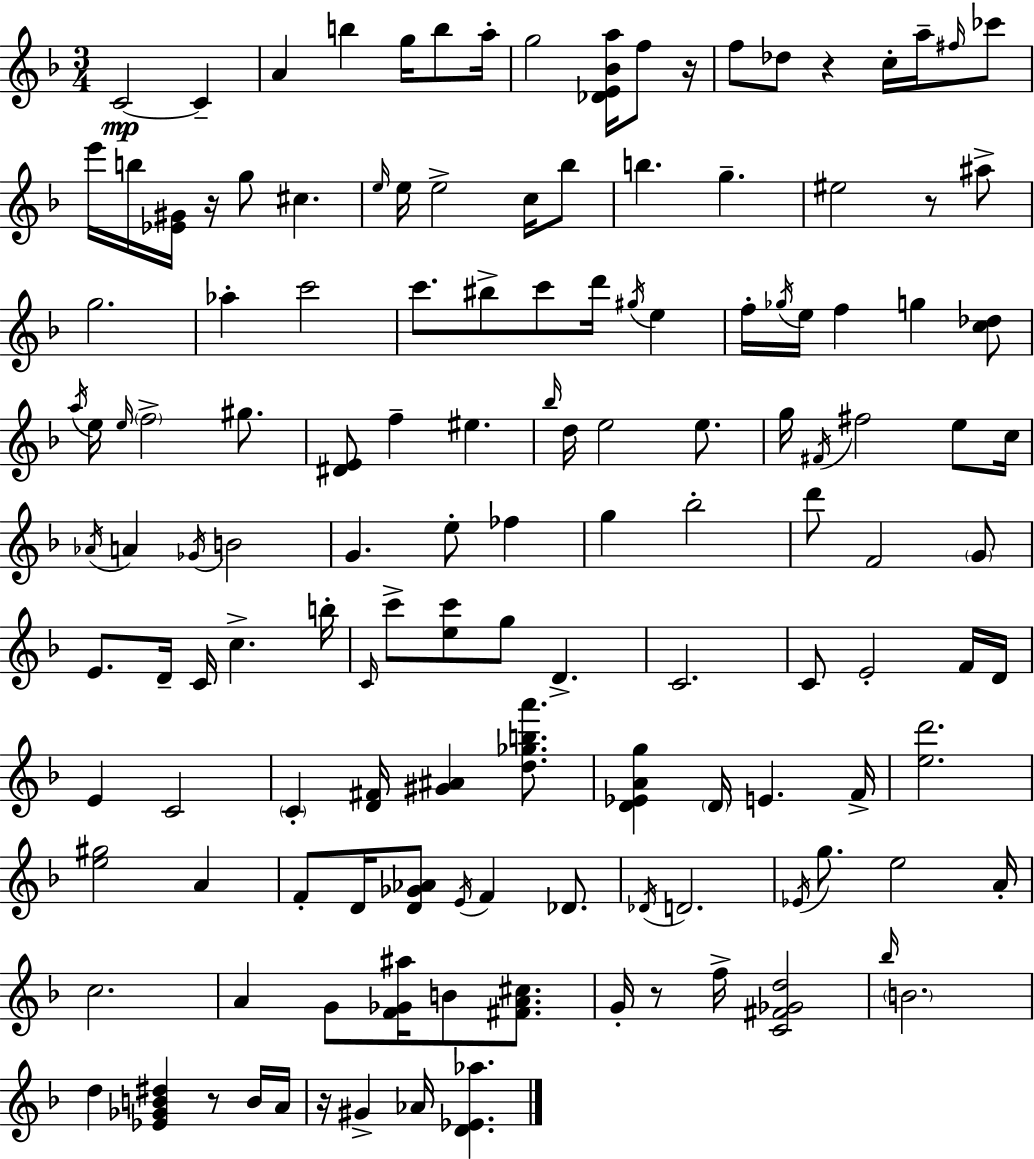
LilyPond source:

{
  \clef treble
  \numericTimeSignature
  \time 3/4
  \key d \minor
  c'2~\mp c'4-- | a'4 b''4 g''16 b''8 a''16-. | g''2 <des' e' bes' a''>16 f''8 r16 | f''8 des''8 r4 c''16-. a''16-- \grace { fis''16 } ces'''8 | \break e'''16 b''16 <ees' gis'>16 r16 g''8 cis''4. | \grace { e''16 } e''16 e''2-> c''16 bes''8 | b''4. g''4.-- | eis''2 r8 ais''8-> | \break g''2. | aes''4-. c'''2 | c'''8. bis''8-> c'''8 d'''16 \acciaccatura { gis''16 } e''4 | f''16-. \acciaccatura { ges''16 } e''16 f''4 g''4 <c'' des''>8 | \break \acciaccatura { a''16 } e''16 \grace { e''16 } \parenthesize f''2-> gis''8. | <dis' e'>8 f''4-- eis''4. | \grace { bes''16 } d''16 e''2 e''8. | g''16 \acciaccatura { fis'16 } fis''2 e''8 c''16 | \break \acciaccatura { aes'16 } a'4 \acciaccatura { ges'16 } b'2 | g'4. e''8-. fes''4 | g''4 bes''2-. | d'''8 f'2 \parenthesize g'8 | \break e'8. d'16-- c'16 c''4.-> b''16-. | \grace { c'16 } c'''8-> <e'' c'''>8 g''8 d'4.-> | c'2. | c'8 e'2-. f'16 d'16 | \break e'4 c'2 | \parenthesize c'4-. <d' fis'>16 <gis' ais'>4 <d'' ges'' b'' a'''>8. | <d' ees' a' g''>4 \parenthesize d'16 e'4. f'16-> | <e'' d'''>2. | \break <e'' gis''>2 a'4 | f'8-. d'16 <d' ges' aes'>8 \acciaccatura { e'16 } f'4 des'8. | \acciaccatura { des'16 } d'2. | \acciaccatura { ees'16 } g''8. e''2 a'16-. | \break c''2. | a'4 g'8 <f' ges' ais''>16 b'8 <fis' a' cis''>8. | g'16-. r8 f''16-> <c' fis' ges' d''>2 | \grace { bes''16 } \parenthesize b'2. | \break d''4 <ees' ges' b' dis''>4 r8 b'16 a'16 | r16 gis'4-> aes'16 <d' ees' aes''>4. | \bar "|."
}